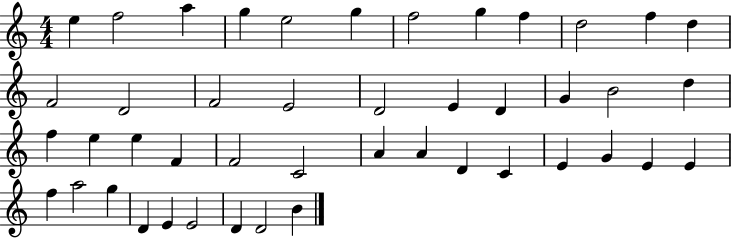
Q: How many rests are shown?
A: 0